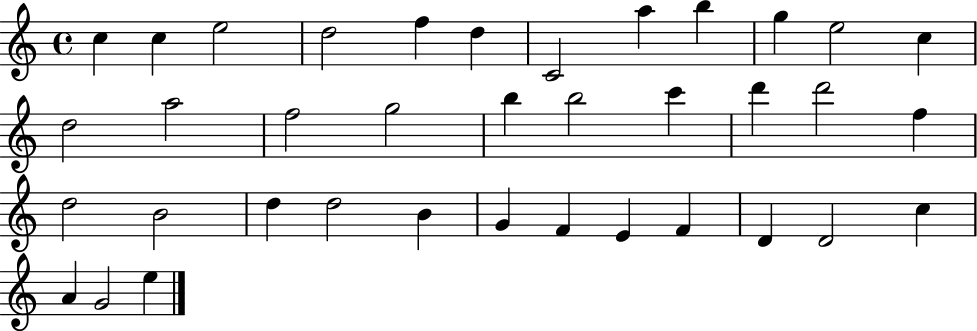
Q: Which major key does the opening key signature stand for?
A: C major